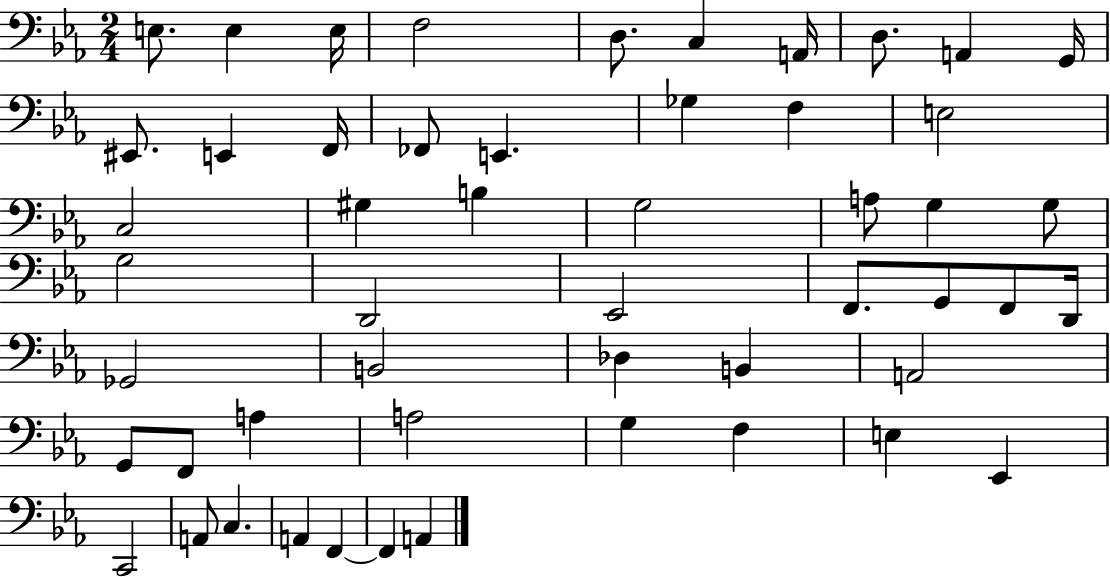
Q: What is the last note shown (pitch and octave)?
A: A2